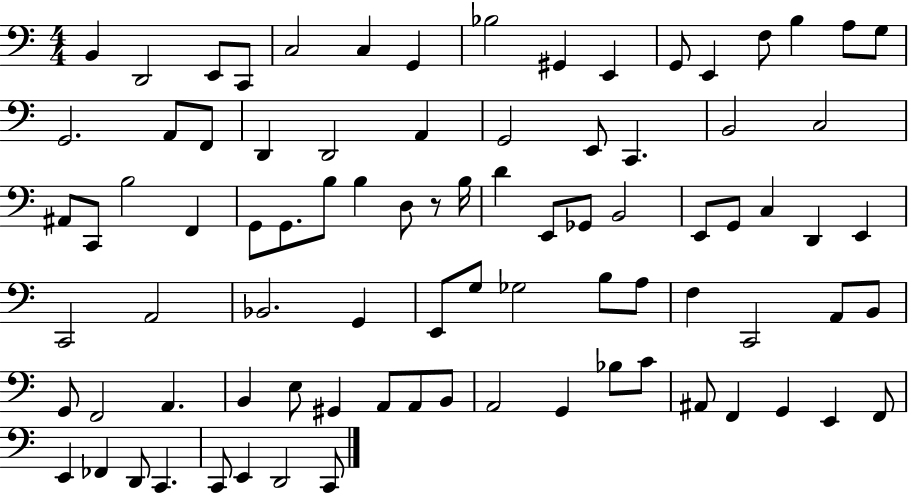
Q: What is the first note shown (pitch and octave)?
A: B2